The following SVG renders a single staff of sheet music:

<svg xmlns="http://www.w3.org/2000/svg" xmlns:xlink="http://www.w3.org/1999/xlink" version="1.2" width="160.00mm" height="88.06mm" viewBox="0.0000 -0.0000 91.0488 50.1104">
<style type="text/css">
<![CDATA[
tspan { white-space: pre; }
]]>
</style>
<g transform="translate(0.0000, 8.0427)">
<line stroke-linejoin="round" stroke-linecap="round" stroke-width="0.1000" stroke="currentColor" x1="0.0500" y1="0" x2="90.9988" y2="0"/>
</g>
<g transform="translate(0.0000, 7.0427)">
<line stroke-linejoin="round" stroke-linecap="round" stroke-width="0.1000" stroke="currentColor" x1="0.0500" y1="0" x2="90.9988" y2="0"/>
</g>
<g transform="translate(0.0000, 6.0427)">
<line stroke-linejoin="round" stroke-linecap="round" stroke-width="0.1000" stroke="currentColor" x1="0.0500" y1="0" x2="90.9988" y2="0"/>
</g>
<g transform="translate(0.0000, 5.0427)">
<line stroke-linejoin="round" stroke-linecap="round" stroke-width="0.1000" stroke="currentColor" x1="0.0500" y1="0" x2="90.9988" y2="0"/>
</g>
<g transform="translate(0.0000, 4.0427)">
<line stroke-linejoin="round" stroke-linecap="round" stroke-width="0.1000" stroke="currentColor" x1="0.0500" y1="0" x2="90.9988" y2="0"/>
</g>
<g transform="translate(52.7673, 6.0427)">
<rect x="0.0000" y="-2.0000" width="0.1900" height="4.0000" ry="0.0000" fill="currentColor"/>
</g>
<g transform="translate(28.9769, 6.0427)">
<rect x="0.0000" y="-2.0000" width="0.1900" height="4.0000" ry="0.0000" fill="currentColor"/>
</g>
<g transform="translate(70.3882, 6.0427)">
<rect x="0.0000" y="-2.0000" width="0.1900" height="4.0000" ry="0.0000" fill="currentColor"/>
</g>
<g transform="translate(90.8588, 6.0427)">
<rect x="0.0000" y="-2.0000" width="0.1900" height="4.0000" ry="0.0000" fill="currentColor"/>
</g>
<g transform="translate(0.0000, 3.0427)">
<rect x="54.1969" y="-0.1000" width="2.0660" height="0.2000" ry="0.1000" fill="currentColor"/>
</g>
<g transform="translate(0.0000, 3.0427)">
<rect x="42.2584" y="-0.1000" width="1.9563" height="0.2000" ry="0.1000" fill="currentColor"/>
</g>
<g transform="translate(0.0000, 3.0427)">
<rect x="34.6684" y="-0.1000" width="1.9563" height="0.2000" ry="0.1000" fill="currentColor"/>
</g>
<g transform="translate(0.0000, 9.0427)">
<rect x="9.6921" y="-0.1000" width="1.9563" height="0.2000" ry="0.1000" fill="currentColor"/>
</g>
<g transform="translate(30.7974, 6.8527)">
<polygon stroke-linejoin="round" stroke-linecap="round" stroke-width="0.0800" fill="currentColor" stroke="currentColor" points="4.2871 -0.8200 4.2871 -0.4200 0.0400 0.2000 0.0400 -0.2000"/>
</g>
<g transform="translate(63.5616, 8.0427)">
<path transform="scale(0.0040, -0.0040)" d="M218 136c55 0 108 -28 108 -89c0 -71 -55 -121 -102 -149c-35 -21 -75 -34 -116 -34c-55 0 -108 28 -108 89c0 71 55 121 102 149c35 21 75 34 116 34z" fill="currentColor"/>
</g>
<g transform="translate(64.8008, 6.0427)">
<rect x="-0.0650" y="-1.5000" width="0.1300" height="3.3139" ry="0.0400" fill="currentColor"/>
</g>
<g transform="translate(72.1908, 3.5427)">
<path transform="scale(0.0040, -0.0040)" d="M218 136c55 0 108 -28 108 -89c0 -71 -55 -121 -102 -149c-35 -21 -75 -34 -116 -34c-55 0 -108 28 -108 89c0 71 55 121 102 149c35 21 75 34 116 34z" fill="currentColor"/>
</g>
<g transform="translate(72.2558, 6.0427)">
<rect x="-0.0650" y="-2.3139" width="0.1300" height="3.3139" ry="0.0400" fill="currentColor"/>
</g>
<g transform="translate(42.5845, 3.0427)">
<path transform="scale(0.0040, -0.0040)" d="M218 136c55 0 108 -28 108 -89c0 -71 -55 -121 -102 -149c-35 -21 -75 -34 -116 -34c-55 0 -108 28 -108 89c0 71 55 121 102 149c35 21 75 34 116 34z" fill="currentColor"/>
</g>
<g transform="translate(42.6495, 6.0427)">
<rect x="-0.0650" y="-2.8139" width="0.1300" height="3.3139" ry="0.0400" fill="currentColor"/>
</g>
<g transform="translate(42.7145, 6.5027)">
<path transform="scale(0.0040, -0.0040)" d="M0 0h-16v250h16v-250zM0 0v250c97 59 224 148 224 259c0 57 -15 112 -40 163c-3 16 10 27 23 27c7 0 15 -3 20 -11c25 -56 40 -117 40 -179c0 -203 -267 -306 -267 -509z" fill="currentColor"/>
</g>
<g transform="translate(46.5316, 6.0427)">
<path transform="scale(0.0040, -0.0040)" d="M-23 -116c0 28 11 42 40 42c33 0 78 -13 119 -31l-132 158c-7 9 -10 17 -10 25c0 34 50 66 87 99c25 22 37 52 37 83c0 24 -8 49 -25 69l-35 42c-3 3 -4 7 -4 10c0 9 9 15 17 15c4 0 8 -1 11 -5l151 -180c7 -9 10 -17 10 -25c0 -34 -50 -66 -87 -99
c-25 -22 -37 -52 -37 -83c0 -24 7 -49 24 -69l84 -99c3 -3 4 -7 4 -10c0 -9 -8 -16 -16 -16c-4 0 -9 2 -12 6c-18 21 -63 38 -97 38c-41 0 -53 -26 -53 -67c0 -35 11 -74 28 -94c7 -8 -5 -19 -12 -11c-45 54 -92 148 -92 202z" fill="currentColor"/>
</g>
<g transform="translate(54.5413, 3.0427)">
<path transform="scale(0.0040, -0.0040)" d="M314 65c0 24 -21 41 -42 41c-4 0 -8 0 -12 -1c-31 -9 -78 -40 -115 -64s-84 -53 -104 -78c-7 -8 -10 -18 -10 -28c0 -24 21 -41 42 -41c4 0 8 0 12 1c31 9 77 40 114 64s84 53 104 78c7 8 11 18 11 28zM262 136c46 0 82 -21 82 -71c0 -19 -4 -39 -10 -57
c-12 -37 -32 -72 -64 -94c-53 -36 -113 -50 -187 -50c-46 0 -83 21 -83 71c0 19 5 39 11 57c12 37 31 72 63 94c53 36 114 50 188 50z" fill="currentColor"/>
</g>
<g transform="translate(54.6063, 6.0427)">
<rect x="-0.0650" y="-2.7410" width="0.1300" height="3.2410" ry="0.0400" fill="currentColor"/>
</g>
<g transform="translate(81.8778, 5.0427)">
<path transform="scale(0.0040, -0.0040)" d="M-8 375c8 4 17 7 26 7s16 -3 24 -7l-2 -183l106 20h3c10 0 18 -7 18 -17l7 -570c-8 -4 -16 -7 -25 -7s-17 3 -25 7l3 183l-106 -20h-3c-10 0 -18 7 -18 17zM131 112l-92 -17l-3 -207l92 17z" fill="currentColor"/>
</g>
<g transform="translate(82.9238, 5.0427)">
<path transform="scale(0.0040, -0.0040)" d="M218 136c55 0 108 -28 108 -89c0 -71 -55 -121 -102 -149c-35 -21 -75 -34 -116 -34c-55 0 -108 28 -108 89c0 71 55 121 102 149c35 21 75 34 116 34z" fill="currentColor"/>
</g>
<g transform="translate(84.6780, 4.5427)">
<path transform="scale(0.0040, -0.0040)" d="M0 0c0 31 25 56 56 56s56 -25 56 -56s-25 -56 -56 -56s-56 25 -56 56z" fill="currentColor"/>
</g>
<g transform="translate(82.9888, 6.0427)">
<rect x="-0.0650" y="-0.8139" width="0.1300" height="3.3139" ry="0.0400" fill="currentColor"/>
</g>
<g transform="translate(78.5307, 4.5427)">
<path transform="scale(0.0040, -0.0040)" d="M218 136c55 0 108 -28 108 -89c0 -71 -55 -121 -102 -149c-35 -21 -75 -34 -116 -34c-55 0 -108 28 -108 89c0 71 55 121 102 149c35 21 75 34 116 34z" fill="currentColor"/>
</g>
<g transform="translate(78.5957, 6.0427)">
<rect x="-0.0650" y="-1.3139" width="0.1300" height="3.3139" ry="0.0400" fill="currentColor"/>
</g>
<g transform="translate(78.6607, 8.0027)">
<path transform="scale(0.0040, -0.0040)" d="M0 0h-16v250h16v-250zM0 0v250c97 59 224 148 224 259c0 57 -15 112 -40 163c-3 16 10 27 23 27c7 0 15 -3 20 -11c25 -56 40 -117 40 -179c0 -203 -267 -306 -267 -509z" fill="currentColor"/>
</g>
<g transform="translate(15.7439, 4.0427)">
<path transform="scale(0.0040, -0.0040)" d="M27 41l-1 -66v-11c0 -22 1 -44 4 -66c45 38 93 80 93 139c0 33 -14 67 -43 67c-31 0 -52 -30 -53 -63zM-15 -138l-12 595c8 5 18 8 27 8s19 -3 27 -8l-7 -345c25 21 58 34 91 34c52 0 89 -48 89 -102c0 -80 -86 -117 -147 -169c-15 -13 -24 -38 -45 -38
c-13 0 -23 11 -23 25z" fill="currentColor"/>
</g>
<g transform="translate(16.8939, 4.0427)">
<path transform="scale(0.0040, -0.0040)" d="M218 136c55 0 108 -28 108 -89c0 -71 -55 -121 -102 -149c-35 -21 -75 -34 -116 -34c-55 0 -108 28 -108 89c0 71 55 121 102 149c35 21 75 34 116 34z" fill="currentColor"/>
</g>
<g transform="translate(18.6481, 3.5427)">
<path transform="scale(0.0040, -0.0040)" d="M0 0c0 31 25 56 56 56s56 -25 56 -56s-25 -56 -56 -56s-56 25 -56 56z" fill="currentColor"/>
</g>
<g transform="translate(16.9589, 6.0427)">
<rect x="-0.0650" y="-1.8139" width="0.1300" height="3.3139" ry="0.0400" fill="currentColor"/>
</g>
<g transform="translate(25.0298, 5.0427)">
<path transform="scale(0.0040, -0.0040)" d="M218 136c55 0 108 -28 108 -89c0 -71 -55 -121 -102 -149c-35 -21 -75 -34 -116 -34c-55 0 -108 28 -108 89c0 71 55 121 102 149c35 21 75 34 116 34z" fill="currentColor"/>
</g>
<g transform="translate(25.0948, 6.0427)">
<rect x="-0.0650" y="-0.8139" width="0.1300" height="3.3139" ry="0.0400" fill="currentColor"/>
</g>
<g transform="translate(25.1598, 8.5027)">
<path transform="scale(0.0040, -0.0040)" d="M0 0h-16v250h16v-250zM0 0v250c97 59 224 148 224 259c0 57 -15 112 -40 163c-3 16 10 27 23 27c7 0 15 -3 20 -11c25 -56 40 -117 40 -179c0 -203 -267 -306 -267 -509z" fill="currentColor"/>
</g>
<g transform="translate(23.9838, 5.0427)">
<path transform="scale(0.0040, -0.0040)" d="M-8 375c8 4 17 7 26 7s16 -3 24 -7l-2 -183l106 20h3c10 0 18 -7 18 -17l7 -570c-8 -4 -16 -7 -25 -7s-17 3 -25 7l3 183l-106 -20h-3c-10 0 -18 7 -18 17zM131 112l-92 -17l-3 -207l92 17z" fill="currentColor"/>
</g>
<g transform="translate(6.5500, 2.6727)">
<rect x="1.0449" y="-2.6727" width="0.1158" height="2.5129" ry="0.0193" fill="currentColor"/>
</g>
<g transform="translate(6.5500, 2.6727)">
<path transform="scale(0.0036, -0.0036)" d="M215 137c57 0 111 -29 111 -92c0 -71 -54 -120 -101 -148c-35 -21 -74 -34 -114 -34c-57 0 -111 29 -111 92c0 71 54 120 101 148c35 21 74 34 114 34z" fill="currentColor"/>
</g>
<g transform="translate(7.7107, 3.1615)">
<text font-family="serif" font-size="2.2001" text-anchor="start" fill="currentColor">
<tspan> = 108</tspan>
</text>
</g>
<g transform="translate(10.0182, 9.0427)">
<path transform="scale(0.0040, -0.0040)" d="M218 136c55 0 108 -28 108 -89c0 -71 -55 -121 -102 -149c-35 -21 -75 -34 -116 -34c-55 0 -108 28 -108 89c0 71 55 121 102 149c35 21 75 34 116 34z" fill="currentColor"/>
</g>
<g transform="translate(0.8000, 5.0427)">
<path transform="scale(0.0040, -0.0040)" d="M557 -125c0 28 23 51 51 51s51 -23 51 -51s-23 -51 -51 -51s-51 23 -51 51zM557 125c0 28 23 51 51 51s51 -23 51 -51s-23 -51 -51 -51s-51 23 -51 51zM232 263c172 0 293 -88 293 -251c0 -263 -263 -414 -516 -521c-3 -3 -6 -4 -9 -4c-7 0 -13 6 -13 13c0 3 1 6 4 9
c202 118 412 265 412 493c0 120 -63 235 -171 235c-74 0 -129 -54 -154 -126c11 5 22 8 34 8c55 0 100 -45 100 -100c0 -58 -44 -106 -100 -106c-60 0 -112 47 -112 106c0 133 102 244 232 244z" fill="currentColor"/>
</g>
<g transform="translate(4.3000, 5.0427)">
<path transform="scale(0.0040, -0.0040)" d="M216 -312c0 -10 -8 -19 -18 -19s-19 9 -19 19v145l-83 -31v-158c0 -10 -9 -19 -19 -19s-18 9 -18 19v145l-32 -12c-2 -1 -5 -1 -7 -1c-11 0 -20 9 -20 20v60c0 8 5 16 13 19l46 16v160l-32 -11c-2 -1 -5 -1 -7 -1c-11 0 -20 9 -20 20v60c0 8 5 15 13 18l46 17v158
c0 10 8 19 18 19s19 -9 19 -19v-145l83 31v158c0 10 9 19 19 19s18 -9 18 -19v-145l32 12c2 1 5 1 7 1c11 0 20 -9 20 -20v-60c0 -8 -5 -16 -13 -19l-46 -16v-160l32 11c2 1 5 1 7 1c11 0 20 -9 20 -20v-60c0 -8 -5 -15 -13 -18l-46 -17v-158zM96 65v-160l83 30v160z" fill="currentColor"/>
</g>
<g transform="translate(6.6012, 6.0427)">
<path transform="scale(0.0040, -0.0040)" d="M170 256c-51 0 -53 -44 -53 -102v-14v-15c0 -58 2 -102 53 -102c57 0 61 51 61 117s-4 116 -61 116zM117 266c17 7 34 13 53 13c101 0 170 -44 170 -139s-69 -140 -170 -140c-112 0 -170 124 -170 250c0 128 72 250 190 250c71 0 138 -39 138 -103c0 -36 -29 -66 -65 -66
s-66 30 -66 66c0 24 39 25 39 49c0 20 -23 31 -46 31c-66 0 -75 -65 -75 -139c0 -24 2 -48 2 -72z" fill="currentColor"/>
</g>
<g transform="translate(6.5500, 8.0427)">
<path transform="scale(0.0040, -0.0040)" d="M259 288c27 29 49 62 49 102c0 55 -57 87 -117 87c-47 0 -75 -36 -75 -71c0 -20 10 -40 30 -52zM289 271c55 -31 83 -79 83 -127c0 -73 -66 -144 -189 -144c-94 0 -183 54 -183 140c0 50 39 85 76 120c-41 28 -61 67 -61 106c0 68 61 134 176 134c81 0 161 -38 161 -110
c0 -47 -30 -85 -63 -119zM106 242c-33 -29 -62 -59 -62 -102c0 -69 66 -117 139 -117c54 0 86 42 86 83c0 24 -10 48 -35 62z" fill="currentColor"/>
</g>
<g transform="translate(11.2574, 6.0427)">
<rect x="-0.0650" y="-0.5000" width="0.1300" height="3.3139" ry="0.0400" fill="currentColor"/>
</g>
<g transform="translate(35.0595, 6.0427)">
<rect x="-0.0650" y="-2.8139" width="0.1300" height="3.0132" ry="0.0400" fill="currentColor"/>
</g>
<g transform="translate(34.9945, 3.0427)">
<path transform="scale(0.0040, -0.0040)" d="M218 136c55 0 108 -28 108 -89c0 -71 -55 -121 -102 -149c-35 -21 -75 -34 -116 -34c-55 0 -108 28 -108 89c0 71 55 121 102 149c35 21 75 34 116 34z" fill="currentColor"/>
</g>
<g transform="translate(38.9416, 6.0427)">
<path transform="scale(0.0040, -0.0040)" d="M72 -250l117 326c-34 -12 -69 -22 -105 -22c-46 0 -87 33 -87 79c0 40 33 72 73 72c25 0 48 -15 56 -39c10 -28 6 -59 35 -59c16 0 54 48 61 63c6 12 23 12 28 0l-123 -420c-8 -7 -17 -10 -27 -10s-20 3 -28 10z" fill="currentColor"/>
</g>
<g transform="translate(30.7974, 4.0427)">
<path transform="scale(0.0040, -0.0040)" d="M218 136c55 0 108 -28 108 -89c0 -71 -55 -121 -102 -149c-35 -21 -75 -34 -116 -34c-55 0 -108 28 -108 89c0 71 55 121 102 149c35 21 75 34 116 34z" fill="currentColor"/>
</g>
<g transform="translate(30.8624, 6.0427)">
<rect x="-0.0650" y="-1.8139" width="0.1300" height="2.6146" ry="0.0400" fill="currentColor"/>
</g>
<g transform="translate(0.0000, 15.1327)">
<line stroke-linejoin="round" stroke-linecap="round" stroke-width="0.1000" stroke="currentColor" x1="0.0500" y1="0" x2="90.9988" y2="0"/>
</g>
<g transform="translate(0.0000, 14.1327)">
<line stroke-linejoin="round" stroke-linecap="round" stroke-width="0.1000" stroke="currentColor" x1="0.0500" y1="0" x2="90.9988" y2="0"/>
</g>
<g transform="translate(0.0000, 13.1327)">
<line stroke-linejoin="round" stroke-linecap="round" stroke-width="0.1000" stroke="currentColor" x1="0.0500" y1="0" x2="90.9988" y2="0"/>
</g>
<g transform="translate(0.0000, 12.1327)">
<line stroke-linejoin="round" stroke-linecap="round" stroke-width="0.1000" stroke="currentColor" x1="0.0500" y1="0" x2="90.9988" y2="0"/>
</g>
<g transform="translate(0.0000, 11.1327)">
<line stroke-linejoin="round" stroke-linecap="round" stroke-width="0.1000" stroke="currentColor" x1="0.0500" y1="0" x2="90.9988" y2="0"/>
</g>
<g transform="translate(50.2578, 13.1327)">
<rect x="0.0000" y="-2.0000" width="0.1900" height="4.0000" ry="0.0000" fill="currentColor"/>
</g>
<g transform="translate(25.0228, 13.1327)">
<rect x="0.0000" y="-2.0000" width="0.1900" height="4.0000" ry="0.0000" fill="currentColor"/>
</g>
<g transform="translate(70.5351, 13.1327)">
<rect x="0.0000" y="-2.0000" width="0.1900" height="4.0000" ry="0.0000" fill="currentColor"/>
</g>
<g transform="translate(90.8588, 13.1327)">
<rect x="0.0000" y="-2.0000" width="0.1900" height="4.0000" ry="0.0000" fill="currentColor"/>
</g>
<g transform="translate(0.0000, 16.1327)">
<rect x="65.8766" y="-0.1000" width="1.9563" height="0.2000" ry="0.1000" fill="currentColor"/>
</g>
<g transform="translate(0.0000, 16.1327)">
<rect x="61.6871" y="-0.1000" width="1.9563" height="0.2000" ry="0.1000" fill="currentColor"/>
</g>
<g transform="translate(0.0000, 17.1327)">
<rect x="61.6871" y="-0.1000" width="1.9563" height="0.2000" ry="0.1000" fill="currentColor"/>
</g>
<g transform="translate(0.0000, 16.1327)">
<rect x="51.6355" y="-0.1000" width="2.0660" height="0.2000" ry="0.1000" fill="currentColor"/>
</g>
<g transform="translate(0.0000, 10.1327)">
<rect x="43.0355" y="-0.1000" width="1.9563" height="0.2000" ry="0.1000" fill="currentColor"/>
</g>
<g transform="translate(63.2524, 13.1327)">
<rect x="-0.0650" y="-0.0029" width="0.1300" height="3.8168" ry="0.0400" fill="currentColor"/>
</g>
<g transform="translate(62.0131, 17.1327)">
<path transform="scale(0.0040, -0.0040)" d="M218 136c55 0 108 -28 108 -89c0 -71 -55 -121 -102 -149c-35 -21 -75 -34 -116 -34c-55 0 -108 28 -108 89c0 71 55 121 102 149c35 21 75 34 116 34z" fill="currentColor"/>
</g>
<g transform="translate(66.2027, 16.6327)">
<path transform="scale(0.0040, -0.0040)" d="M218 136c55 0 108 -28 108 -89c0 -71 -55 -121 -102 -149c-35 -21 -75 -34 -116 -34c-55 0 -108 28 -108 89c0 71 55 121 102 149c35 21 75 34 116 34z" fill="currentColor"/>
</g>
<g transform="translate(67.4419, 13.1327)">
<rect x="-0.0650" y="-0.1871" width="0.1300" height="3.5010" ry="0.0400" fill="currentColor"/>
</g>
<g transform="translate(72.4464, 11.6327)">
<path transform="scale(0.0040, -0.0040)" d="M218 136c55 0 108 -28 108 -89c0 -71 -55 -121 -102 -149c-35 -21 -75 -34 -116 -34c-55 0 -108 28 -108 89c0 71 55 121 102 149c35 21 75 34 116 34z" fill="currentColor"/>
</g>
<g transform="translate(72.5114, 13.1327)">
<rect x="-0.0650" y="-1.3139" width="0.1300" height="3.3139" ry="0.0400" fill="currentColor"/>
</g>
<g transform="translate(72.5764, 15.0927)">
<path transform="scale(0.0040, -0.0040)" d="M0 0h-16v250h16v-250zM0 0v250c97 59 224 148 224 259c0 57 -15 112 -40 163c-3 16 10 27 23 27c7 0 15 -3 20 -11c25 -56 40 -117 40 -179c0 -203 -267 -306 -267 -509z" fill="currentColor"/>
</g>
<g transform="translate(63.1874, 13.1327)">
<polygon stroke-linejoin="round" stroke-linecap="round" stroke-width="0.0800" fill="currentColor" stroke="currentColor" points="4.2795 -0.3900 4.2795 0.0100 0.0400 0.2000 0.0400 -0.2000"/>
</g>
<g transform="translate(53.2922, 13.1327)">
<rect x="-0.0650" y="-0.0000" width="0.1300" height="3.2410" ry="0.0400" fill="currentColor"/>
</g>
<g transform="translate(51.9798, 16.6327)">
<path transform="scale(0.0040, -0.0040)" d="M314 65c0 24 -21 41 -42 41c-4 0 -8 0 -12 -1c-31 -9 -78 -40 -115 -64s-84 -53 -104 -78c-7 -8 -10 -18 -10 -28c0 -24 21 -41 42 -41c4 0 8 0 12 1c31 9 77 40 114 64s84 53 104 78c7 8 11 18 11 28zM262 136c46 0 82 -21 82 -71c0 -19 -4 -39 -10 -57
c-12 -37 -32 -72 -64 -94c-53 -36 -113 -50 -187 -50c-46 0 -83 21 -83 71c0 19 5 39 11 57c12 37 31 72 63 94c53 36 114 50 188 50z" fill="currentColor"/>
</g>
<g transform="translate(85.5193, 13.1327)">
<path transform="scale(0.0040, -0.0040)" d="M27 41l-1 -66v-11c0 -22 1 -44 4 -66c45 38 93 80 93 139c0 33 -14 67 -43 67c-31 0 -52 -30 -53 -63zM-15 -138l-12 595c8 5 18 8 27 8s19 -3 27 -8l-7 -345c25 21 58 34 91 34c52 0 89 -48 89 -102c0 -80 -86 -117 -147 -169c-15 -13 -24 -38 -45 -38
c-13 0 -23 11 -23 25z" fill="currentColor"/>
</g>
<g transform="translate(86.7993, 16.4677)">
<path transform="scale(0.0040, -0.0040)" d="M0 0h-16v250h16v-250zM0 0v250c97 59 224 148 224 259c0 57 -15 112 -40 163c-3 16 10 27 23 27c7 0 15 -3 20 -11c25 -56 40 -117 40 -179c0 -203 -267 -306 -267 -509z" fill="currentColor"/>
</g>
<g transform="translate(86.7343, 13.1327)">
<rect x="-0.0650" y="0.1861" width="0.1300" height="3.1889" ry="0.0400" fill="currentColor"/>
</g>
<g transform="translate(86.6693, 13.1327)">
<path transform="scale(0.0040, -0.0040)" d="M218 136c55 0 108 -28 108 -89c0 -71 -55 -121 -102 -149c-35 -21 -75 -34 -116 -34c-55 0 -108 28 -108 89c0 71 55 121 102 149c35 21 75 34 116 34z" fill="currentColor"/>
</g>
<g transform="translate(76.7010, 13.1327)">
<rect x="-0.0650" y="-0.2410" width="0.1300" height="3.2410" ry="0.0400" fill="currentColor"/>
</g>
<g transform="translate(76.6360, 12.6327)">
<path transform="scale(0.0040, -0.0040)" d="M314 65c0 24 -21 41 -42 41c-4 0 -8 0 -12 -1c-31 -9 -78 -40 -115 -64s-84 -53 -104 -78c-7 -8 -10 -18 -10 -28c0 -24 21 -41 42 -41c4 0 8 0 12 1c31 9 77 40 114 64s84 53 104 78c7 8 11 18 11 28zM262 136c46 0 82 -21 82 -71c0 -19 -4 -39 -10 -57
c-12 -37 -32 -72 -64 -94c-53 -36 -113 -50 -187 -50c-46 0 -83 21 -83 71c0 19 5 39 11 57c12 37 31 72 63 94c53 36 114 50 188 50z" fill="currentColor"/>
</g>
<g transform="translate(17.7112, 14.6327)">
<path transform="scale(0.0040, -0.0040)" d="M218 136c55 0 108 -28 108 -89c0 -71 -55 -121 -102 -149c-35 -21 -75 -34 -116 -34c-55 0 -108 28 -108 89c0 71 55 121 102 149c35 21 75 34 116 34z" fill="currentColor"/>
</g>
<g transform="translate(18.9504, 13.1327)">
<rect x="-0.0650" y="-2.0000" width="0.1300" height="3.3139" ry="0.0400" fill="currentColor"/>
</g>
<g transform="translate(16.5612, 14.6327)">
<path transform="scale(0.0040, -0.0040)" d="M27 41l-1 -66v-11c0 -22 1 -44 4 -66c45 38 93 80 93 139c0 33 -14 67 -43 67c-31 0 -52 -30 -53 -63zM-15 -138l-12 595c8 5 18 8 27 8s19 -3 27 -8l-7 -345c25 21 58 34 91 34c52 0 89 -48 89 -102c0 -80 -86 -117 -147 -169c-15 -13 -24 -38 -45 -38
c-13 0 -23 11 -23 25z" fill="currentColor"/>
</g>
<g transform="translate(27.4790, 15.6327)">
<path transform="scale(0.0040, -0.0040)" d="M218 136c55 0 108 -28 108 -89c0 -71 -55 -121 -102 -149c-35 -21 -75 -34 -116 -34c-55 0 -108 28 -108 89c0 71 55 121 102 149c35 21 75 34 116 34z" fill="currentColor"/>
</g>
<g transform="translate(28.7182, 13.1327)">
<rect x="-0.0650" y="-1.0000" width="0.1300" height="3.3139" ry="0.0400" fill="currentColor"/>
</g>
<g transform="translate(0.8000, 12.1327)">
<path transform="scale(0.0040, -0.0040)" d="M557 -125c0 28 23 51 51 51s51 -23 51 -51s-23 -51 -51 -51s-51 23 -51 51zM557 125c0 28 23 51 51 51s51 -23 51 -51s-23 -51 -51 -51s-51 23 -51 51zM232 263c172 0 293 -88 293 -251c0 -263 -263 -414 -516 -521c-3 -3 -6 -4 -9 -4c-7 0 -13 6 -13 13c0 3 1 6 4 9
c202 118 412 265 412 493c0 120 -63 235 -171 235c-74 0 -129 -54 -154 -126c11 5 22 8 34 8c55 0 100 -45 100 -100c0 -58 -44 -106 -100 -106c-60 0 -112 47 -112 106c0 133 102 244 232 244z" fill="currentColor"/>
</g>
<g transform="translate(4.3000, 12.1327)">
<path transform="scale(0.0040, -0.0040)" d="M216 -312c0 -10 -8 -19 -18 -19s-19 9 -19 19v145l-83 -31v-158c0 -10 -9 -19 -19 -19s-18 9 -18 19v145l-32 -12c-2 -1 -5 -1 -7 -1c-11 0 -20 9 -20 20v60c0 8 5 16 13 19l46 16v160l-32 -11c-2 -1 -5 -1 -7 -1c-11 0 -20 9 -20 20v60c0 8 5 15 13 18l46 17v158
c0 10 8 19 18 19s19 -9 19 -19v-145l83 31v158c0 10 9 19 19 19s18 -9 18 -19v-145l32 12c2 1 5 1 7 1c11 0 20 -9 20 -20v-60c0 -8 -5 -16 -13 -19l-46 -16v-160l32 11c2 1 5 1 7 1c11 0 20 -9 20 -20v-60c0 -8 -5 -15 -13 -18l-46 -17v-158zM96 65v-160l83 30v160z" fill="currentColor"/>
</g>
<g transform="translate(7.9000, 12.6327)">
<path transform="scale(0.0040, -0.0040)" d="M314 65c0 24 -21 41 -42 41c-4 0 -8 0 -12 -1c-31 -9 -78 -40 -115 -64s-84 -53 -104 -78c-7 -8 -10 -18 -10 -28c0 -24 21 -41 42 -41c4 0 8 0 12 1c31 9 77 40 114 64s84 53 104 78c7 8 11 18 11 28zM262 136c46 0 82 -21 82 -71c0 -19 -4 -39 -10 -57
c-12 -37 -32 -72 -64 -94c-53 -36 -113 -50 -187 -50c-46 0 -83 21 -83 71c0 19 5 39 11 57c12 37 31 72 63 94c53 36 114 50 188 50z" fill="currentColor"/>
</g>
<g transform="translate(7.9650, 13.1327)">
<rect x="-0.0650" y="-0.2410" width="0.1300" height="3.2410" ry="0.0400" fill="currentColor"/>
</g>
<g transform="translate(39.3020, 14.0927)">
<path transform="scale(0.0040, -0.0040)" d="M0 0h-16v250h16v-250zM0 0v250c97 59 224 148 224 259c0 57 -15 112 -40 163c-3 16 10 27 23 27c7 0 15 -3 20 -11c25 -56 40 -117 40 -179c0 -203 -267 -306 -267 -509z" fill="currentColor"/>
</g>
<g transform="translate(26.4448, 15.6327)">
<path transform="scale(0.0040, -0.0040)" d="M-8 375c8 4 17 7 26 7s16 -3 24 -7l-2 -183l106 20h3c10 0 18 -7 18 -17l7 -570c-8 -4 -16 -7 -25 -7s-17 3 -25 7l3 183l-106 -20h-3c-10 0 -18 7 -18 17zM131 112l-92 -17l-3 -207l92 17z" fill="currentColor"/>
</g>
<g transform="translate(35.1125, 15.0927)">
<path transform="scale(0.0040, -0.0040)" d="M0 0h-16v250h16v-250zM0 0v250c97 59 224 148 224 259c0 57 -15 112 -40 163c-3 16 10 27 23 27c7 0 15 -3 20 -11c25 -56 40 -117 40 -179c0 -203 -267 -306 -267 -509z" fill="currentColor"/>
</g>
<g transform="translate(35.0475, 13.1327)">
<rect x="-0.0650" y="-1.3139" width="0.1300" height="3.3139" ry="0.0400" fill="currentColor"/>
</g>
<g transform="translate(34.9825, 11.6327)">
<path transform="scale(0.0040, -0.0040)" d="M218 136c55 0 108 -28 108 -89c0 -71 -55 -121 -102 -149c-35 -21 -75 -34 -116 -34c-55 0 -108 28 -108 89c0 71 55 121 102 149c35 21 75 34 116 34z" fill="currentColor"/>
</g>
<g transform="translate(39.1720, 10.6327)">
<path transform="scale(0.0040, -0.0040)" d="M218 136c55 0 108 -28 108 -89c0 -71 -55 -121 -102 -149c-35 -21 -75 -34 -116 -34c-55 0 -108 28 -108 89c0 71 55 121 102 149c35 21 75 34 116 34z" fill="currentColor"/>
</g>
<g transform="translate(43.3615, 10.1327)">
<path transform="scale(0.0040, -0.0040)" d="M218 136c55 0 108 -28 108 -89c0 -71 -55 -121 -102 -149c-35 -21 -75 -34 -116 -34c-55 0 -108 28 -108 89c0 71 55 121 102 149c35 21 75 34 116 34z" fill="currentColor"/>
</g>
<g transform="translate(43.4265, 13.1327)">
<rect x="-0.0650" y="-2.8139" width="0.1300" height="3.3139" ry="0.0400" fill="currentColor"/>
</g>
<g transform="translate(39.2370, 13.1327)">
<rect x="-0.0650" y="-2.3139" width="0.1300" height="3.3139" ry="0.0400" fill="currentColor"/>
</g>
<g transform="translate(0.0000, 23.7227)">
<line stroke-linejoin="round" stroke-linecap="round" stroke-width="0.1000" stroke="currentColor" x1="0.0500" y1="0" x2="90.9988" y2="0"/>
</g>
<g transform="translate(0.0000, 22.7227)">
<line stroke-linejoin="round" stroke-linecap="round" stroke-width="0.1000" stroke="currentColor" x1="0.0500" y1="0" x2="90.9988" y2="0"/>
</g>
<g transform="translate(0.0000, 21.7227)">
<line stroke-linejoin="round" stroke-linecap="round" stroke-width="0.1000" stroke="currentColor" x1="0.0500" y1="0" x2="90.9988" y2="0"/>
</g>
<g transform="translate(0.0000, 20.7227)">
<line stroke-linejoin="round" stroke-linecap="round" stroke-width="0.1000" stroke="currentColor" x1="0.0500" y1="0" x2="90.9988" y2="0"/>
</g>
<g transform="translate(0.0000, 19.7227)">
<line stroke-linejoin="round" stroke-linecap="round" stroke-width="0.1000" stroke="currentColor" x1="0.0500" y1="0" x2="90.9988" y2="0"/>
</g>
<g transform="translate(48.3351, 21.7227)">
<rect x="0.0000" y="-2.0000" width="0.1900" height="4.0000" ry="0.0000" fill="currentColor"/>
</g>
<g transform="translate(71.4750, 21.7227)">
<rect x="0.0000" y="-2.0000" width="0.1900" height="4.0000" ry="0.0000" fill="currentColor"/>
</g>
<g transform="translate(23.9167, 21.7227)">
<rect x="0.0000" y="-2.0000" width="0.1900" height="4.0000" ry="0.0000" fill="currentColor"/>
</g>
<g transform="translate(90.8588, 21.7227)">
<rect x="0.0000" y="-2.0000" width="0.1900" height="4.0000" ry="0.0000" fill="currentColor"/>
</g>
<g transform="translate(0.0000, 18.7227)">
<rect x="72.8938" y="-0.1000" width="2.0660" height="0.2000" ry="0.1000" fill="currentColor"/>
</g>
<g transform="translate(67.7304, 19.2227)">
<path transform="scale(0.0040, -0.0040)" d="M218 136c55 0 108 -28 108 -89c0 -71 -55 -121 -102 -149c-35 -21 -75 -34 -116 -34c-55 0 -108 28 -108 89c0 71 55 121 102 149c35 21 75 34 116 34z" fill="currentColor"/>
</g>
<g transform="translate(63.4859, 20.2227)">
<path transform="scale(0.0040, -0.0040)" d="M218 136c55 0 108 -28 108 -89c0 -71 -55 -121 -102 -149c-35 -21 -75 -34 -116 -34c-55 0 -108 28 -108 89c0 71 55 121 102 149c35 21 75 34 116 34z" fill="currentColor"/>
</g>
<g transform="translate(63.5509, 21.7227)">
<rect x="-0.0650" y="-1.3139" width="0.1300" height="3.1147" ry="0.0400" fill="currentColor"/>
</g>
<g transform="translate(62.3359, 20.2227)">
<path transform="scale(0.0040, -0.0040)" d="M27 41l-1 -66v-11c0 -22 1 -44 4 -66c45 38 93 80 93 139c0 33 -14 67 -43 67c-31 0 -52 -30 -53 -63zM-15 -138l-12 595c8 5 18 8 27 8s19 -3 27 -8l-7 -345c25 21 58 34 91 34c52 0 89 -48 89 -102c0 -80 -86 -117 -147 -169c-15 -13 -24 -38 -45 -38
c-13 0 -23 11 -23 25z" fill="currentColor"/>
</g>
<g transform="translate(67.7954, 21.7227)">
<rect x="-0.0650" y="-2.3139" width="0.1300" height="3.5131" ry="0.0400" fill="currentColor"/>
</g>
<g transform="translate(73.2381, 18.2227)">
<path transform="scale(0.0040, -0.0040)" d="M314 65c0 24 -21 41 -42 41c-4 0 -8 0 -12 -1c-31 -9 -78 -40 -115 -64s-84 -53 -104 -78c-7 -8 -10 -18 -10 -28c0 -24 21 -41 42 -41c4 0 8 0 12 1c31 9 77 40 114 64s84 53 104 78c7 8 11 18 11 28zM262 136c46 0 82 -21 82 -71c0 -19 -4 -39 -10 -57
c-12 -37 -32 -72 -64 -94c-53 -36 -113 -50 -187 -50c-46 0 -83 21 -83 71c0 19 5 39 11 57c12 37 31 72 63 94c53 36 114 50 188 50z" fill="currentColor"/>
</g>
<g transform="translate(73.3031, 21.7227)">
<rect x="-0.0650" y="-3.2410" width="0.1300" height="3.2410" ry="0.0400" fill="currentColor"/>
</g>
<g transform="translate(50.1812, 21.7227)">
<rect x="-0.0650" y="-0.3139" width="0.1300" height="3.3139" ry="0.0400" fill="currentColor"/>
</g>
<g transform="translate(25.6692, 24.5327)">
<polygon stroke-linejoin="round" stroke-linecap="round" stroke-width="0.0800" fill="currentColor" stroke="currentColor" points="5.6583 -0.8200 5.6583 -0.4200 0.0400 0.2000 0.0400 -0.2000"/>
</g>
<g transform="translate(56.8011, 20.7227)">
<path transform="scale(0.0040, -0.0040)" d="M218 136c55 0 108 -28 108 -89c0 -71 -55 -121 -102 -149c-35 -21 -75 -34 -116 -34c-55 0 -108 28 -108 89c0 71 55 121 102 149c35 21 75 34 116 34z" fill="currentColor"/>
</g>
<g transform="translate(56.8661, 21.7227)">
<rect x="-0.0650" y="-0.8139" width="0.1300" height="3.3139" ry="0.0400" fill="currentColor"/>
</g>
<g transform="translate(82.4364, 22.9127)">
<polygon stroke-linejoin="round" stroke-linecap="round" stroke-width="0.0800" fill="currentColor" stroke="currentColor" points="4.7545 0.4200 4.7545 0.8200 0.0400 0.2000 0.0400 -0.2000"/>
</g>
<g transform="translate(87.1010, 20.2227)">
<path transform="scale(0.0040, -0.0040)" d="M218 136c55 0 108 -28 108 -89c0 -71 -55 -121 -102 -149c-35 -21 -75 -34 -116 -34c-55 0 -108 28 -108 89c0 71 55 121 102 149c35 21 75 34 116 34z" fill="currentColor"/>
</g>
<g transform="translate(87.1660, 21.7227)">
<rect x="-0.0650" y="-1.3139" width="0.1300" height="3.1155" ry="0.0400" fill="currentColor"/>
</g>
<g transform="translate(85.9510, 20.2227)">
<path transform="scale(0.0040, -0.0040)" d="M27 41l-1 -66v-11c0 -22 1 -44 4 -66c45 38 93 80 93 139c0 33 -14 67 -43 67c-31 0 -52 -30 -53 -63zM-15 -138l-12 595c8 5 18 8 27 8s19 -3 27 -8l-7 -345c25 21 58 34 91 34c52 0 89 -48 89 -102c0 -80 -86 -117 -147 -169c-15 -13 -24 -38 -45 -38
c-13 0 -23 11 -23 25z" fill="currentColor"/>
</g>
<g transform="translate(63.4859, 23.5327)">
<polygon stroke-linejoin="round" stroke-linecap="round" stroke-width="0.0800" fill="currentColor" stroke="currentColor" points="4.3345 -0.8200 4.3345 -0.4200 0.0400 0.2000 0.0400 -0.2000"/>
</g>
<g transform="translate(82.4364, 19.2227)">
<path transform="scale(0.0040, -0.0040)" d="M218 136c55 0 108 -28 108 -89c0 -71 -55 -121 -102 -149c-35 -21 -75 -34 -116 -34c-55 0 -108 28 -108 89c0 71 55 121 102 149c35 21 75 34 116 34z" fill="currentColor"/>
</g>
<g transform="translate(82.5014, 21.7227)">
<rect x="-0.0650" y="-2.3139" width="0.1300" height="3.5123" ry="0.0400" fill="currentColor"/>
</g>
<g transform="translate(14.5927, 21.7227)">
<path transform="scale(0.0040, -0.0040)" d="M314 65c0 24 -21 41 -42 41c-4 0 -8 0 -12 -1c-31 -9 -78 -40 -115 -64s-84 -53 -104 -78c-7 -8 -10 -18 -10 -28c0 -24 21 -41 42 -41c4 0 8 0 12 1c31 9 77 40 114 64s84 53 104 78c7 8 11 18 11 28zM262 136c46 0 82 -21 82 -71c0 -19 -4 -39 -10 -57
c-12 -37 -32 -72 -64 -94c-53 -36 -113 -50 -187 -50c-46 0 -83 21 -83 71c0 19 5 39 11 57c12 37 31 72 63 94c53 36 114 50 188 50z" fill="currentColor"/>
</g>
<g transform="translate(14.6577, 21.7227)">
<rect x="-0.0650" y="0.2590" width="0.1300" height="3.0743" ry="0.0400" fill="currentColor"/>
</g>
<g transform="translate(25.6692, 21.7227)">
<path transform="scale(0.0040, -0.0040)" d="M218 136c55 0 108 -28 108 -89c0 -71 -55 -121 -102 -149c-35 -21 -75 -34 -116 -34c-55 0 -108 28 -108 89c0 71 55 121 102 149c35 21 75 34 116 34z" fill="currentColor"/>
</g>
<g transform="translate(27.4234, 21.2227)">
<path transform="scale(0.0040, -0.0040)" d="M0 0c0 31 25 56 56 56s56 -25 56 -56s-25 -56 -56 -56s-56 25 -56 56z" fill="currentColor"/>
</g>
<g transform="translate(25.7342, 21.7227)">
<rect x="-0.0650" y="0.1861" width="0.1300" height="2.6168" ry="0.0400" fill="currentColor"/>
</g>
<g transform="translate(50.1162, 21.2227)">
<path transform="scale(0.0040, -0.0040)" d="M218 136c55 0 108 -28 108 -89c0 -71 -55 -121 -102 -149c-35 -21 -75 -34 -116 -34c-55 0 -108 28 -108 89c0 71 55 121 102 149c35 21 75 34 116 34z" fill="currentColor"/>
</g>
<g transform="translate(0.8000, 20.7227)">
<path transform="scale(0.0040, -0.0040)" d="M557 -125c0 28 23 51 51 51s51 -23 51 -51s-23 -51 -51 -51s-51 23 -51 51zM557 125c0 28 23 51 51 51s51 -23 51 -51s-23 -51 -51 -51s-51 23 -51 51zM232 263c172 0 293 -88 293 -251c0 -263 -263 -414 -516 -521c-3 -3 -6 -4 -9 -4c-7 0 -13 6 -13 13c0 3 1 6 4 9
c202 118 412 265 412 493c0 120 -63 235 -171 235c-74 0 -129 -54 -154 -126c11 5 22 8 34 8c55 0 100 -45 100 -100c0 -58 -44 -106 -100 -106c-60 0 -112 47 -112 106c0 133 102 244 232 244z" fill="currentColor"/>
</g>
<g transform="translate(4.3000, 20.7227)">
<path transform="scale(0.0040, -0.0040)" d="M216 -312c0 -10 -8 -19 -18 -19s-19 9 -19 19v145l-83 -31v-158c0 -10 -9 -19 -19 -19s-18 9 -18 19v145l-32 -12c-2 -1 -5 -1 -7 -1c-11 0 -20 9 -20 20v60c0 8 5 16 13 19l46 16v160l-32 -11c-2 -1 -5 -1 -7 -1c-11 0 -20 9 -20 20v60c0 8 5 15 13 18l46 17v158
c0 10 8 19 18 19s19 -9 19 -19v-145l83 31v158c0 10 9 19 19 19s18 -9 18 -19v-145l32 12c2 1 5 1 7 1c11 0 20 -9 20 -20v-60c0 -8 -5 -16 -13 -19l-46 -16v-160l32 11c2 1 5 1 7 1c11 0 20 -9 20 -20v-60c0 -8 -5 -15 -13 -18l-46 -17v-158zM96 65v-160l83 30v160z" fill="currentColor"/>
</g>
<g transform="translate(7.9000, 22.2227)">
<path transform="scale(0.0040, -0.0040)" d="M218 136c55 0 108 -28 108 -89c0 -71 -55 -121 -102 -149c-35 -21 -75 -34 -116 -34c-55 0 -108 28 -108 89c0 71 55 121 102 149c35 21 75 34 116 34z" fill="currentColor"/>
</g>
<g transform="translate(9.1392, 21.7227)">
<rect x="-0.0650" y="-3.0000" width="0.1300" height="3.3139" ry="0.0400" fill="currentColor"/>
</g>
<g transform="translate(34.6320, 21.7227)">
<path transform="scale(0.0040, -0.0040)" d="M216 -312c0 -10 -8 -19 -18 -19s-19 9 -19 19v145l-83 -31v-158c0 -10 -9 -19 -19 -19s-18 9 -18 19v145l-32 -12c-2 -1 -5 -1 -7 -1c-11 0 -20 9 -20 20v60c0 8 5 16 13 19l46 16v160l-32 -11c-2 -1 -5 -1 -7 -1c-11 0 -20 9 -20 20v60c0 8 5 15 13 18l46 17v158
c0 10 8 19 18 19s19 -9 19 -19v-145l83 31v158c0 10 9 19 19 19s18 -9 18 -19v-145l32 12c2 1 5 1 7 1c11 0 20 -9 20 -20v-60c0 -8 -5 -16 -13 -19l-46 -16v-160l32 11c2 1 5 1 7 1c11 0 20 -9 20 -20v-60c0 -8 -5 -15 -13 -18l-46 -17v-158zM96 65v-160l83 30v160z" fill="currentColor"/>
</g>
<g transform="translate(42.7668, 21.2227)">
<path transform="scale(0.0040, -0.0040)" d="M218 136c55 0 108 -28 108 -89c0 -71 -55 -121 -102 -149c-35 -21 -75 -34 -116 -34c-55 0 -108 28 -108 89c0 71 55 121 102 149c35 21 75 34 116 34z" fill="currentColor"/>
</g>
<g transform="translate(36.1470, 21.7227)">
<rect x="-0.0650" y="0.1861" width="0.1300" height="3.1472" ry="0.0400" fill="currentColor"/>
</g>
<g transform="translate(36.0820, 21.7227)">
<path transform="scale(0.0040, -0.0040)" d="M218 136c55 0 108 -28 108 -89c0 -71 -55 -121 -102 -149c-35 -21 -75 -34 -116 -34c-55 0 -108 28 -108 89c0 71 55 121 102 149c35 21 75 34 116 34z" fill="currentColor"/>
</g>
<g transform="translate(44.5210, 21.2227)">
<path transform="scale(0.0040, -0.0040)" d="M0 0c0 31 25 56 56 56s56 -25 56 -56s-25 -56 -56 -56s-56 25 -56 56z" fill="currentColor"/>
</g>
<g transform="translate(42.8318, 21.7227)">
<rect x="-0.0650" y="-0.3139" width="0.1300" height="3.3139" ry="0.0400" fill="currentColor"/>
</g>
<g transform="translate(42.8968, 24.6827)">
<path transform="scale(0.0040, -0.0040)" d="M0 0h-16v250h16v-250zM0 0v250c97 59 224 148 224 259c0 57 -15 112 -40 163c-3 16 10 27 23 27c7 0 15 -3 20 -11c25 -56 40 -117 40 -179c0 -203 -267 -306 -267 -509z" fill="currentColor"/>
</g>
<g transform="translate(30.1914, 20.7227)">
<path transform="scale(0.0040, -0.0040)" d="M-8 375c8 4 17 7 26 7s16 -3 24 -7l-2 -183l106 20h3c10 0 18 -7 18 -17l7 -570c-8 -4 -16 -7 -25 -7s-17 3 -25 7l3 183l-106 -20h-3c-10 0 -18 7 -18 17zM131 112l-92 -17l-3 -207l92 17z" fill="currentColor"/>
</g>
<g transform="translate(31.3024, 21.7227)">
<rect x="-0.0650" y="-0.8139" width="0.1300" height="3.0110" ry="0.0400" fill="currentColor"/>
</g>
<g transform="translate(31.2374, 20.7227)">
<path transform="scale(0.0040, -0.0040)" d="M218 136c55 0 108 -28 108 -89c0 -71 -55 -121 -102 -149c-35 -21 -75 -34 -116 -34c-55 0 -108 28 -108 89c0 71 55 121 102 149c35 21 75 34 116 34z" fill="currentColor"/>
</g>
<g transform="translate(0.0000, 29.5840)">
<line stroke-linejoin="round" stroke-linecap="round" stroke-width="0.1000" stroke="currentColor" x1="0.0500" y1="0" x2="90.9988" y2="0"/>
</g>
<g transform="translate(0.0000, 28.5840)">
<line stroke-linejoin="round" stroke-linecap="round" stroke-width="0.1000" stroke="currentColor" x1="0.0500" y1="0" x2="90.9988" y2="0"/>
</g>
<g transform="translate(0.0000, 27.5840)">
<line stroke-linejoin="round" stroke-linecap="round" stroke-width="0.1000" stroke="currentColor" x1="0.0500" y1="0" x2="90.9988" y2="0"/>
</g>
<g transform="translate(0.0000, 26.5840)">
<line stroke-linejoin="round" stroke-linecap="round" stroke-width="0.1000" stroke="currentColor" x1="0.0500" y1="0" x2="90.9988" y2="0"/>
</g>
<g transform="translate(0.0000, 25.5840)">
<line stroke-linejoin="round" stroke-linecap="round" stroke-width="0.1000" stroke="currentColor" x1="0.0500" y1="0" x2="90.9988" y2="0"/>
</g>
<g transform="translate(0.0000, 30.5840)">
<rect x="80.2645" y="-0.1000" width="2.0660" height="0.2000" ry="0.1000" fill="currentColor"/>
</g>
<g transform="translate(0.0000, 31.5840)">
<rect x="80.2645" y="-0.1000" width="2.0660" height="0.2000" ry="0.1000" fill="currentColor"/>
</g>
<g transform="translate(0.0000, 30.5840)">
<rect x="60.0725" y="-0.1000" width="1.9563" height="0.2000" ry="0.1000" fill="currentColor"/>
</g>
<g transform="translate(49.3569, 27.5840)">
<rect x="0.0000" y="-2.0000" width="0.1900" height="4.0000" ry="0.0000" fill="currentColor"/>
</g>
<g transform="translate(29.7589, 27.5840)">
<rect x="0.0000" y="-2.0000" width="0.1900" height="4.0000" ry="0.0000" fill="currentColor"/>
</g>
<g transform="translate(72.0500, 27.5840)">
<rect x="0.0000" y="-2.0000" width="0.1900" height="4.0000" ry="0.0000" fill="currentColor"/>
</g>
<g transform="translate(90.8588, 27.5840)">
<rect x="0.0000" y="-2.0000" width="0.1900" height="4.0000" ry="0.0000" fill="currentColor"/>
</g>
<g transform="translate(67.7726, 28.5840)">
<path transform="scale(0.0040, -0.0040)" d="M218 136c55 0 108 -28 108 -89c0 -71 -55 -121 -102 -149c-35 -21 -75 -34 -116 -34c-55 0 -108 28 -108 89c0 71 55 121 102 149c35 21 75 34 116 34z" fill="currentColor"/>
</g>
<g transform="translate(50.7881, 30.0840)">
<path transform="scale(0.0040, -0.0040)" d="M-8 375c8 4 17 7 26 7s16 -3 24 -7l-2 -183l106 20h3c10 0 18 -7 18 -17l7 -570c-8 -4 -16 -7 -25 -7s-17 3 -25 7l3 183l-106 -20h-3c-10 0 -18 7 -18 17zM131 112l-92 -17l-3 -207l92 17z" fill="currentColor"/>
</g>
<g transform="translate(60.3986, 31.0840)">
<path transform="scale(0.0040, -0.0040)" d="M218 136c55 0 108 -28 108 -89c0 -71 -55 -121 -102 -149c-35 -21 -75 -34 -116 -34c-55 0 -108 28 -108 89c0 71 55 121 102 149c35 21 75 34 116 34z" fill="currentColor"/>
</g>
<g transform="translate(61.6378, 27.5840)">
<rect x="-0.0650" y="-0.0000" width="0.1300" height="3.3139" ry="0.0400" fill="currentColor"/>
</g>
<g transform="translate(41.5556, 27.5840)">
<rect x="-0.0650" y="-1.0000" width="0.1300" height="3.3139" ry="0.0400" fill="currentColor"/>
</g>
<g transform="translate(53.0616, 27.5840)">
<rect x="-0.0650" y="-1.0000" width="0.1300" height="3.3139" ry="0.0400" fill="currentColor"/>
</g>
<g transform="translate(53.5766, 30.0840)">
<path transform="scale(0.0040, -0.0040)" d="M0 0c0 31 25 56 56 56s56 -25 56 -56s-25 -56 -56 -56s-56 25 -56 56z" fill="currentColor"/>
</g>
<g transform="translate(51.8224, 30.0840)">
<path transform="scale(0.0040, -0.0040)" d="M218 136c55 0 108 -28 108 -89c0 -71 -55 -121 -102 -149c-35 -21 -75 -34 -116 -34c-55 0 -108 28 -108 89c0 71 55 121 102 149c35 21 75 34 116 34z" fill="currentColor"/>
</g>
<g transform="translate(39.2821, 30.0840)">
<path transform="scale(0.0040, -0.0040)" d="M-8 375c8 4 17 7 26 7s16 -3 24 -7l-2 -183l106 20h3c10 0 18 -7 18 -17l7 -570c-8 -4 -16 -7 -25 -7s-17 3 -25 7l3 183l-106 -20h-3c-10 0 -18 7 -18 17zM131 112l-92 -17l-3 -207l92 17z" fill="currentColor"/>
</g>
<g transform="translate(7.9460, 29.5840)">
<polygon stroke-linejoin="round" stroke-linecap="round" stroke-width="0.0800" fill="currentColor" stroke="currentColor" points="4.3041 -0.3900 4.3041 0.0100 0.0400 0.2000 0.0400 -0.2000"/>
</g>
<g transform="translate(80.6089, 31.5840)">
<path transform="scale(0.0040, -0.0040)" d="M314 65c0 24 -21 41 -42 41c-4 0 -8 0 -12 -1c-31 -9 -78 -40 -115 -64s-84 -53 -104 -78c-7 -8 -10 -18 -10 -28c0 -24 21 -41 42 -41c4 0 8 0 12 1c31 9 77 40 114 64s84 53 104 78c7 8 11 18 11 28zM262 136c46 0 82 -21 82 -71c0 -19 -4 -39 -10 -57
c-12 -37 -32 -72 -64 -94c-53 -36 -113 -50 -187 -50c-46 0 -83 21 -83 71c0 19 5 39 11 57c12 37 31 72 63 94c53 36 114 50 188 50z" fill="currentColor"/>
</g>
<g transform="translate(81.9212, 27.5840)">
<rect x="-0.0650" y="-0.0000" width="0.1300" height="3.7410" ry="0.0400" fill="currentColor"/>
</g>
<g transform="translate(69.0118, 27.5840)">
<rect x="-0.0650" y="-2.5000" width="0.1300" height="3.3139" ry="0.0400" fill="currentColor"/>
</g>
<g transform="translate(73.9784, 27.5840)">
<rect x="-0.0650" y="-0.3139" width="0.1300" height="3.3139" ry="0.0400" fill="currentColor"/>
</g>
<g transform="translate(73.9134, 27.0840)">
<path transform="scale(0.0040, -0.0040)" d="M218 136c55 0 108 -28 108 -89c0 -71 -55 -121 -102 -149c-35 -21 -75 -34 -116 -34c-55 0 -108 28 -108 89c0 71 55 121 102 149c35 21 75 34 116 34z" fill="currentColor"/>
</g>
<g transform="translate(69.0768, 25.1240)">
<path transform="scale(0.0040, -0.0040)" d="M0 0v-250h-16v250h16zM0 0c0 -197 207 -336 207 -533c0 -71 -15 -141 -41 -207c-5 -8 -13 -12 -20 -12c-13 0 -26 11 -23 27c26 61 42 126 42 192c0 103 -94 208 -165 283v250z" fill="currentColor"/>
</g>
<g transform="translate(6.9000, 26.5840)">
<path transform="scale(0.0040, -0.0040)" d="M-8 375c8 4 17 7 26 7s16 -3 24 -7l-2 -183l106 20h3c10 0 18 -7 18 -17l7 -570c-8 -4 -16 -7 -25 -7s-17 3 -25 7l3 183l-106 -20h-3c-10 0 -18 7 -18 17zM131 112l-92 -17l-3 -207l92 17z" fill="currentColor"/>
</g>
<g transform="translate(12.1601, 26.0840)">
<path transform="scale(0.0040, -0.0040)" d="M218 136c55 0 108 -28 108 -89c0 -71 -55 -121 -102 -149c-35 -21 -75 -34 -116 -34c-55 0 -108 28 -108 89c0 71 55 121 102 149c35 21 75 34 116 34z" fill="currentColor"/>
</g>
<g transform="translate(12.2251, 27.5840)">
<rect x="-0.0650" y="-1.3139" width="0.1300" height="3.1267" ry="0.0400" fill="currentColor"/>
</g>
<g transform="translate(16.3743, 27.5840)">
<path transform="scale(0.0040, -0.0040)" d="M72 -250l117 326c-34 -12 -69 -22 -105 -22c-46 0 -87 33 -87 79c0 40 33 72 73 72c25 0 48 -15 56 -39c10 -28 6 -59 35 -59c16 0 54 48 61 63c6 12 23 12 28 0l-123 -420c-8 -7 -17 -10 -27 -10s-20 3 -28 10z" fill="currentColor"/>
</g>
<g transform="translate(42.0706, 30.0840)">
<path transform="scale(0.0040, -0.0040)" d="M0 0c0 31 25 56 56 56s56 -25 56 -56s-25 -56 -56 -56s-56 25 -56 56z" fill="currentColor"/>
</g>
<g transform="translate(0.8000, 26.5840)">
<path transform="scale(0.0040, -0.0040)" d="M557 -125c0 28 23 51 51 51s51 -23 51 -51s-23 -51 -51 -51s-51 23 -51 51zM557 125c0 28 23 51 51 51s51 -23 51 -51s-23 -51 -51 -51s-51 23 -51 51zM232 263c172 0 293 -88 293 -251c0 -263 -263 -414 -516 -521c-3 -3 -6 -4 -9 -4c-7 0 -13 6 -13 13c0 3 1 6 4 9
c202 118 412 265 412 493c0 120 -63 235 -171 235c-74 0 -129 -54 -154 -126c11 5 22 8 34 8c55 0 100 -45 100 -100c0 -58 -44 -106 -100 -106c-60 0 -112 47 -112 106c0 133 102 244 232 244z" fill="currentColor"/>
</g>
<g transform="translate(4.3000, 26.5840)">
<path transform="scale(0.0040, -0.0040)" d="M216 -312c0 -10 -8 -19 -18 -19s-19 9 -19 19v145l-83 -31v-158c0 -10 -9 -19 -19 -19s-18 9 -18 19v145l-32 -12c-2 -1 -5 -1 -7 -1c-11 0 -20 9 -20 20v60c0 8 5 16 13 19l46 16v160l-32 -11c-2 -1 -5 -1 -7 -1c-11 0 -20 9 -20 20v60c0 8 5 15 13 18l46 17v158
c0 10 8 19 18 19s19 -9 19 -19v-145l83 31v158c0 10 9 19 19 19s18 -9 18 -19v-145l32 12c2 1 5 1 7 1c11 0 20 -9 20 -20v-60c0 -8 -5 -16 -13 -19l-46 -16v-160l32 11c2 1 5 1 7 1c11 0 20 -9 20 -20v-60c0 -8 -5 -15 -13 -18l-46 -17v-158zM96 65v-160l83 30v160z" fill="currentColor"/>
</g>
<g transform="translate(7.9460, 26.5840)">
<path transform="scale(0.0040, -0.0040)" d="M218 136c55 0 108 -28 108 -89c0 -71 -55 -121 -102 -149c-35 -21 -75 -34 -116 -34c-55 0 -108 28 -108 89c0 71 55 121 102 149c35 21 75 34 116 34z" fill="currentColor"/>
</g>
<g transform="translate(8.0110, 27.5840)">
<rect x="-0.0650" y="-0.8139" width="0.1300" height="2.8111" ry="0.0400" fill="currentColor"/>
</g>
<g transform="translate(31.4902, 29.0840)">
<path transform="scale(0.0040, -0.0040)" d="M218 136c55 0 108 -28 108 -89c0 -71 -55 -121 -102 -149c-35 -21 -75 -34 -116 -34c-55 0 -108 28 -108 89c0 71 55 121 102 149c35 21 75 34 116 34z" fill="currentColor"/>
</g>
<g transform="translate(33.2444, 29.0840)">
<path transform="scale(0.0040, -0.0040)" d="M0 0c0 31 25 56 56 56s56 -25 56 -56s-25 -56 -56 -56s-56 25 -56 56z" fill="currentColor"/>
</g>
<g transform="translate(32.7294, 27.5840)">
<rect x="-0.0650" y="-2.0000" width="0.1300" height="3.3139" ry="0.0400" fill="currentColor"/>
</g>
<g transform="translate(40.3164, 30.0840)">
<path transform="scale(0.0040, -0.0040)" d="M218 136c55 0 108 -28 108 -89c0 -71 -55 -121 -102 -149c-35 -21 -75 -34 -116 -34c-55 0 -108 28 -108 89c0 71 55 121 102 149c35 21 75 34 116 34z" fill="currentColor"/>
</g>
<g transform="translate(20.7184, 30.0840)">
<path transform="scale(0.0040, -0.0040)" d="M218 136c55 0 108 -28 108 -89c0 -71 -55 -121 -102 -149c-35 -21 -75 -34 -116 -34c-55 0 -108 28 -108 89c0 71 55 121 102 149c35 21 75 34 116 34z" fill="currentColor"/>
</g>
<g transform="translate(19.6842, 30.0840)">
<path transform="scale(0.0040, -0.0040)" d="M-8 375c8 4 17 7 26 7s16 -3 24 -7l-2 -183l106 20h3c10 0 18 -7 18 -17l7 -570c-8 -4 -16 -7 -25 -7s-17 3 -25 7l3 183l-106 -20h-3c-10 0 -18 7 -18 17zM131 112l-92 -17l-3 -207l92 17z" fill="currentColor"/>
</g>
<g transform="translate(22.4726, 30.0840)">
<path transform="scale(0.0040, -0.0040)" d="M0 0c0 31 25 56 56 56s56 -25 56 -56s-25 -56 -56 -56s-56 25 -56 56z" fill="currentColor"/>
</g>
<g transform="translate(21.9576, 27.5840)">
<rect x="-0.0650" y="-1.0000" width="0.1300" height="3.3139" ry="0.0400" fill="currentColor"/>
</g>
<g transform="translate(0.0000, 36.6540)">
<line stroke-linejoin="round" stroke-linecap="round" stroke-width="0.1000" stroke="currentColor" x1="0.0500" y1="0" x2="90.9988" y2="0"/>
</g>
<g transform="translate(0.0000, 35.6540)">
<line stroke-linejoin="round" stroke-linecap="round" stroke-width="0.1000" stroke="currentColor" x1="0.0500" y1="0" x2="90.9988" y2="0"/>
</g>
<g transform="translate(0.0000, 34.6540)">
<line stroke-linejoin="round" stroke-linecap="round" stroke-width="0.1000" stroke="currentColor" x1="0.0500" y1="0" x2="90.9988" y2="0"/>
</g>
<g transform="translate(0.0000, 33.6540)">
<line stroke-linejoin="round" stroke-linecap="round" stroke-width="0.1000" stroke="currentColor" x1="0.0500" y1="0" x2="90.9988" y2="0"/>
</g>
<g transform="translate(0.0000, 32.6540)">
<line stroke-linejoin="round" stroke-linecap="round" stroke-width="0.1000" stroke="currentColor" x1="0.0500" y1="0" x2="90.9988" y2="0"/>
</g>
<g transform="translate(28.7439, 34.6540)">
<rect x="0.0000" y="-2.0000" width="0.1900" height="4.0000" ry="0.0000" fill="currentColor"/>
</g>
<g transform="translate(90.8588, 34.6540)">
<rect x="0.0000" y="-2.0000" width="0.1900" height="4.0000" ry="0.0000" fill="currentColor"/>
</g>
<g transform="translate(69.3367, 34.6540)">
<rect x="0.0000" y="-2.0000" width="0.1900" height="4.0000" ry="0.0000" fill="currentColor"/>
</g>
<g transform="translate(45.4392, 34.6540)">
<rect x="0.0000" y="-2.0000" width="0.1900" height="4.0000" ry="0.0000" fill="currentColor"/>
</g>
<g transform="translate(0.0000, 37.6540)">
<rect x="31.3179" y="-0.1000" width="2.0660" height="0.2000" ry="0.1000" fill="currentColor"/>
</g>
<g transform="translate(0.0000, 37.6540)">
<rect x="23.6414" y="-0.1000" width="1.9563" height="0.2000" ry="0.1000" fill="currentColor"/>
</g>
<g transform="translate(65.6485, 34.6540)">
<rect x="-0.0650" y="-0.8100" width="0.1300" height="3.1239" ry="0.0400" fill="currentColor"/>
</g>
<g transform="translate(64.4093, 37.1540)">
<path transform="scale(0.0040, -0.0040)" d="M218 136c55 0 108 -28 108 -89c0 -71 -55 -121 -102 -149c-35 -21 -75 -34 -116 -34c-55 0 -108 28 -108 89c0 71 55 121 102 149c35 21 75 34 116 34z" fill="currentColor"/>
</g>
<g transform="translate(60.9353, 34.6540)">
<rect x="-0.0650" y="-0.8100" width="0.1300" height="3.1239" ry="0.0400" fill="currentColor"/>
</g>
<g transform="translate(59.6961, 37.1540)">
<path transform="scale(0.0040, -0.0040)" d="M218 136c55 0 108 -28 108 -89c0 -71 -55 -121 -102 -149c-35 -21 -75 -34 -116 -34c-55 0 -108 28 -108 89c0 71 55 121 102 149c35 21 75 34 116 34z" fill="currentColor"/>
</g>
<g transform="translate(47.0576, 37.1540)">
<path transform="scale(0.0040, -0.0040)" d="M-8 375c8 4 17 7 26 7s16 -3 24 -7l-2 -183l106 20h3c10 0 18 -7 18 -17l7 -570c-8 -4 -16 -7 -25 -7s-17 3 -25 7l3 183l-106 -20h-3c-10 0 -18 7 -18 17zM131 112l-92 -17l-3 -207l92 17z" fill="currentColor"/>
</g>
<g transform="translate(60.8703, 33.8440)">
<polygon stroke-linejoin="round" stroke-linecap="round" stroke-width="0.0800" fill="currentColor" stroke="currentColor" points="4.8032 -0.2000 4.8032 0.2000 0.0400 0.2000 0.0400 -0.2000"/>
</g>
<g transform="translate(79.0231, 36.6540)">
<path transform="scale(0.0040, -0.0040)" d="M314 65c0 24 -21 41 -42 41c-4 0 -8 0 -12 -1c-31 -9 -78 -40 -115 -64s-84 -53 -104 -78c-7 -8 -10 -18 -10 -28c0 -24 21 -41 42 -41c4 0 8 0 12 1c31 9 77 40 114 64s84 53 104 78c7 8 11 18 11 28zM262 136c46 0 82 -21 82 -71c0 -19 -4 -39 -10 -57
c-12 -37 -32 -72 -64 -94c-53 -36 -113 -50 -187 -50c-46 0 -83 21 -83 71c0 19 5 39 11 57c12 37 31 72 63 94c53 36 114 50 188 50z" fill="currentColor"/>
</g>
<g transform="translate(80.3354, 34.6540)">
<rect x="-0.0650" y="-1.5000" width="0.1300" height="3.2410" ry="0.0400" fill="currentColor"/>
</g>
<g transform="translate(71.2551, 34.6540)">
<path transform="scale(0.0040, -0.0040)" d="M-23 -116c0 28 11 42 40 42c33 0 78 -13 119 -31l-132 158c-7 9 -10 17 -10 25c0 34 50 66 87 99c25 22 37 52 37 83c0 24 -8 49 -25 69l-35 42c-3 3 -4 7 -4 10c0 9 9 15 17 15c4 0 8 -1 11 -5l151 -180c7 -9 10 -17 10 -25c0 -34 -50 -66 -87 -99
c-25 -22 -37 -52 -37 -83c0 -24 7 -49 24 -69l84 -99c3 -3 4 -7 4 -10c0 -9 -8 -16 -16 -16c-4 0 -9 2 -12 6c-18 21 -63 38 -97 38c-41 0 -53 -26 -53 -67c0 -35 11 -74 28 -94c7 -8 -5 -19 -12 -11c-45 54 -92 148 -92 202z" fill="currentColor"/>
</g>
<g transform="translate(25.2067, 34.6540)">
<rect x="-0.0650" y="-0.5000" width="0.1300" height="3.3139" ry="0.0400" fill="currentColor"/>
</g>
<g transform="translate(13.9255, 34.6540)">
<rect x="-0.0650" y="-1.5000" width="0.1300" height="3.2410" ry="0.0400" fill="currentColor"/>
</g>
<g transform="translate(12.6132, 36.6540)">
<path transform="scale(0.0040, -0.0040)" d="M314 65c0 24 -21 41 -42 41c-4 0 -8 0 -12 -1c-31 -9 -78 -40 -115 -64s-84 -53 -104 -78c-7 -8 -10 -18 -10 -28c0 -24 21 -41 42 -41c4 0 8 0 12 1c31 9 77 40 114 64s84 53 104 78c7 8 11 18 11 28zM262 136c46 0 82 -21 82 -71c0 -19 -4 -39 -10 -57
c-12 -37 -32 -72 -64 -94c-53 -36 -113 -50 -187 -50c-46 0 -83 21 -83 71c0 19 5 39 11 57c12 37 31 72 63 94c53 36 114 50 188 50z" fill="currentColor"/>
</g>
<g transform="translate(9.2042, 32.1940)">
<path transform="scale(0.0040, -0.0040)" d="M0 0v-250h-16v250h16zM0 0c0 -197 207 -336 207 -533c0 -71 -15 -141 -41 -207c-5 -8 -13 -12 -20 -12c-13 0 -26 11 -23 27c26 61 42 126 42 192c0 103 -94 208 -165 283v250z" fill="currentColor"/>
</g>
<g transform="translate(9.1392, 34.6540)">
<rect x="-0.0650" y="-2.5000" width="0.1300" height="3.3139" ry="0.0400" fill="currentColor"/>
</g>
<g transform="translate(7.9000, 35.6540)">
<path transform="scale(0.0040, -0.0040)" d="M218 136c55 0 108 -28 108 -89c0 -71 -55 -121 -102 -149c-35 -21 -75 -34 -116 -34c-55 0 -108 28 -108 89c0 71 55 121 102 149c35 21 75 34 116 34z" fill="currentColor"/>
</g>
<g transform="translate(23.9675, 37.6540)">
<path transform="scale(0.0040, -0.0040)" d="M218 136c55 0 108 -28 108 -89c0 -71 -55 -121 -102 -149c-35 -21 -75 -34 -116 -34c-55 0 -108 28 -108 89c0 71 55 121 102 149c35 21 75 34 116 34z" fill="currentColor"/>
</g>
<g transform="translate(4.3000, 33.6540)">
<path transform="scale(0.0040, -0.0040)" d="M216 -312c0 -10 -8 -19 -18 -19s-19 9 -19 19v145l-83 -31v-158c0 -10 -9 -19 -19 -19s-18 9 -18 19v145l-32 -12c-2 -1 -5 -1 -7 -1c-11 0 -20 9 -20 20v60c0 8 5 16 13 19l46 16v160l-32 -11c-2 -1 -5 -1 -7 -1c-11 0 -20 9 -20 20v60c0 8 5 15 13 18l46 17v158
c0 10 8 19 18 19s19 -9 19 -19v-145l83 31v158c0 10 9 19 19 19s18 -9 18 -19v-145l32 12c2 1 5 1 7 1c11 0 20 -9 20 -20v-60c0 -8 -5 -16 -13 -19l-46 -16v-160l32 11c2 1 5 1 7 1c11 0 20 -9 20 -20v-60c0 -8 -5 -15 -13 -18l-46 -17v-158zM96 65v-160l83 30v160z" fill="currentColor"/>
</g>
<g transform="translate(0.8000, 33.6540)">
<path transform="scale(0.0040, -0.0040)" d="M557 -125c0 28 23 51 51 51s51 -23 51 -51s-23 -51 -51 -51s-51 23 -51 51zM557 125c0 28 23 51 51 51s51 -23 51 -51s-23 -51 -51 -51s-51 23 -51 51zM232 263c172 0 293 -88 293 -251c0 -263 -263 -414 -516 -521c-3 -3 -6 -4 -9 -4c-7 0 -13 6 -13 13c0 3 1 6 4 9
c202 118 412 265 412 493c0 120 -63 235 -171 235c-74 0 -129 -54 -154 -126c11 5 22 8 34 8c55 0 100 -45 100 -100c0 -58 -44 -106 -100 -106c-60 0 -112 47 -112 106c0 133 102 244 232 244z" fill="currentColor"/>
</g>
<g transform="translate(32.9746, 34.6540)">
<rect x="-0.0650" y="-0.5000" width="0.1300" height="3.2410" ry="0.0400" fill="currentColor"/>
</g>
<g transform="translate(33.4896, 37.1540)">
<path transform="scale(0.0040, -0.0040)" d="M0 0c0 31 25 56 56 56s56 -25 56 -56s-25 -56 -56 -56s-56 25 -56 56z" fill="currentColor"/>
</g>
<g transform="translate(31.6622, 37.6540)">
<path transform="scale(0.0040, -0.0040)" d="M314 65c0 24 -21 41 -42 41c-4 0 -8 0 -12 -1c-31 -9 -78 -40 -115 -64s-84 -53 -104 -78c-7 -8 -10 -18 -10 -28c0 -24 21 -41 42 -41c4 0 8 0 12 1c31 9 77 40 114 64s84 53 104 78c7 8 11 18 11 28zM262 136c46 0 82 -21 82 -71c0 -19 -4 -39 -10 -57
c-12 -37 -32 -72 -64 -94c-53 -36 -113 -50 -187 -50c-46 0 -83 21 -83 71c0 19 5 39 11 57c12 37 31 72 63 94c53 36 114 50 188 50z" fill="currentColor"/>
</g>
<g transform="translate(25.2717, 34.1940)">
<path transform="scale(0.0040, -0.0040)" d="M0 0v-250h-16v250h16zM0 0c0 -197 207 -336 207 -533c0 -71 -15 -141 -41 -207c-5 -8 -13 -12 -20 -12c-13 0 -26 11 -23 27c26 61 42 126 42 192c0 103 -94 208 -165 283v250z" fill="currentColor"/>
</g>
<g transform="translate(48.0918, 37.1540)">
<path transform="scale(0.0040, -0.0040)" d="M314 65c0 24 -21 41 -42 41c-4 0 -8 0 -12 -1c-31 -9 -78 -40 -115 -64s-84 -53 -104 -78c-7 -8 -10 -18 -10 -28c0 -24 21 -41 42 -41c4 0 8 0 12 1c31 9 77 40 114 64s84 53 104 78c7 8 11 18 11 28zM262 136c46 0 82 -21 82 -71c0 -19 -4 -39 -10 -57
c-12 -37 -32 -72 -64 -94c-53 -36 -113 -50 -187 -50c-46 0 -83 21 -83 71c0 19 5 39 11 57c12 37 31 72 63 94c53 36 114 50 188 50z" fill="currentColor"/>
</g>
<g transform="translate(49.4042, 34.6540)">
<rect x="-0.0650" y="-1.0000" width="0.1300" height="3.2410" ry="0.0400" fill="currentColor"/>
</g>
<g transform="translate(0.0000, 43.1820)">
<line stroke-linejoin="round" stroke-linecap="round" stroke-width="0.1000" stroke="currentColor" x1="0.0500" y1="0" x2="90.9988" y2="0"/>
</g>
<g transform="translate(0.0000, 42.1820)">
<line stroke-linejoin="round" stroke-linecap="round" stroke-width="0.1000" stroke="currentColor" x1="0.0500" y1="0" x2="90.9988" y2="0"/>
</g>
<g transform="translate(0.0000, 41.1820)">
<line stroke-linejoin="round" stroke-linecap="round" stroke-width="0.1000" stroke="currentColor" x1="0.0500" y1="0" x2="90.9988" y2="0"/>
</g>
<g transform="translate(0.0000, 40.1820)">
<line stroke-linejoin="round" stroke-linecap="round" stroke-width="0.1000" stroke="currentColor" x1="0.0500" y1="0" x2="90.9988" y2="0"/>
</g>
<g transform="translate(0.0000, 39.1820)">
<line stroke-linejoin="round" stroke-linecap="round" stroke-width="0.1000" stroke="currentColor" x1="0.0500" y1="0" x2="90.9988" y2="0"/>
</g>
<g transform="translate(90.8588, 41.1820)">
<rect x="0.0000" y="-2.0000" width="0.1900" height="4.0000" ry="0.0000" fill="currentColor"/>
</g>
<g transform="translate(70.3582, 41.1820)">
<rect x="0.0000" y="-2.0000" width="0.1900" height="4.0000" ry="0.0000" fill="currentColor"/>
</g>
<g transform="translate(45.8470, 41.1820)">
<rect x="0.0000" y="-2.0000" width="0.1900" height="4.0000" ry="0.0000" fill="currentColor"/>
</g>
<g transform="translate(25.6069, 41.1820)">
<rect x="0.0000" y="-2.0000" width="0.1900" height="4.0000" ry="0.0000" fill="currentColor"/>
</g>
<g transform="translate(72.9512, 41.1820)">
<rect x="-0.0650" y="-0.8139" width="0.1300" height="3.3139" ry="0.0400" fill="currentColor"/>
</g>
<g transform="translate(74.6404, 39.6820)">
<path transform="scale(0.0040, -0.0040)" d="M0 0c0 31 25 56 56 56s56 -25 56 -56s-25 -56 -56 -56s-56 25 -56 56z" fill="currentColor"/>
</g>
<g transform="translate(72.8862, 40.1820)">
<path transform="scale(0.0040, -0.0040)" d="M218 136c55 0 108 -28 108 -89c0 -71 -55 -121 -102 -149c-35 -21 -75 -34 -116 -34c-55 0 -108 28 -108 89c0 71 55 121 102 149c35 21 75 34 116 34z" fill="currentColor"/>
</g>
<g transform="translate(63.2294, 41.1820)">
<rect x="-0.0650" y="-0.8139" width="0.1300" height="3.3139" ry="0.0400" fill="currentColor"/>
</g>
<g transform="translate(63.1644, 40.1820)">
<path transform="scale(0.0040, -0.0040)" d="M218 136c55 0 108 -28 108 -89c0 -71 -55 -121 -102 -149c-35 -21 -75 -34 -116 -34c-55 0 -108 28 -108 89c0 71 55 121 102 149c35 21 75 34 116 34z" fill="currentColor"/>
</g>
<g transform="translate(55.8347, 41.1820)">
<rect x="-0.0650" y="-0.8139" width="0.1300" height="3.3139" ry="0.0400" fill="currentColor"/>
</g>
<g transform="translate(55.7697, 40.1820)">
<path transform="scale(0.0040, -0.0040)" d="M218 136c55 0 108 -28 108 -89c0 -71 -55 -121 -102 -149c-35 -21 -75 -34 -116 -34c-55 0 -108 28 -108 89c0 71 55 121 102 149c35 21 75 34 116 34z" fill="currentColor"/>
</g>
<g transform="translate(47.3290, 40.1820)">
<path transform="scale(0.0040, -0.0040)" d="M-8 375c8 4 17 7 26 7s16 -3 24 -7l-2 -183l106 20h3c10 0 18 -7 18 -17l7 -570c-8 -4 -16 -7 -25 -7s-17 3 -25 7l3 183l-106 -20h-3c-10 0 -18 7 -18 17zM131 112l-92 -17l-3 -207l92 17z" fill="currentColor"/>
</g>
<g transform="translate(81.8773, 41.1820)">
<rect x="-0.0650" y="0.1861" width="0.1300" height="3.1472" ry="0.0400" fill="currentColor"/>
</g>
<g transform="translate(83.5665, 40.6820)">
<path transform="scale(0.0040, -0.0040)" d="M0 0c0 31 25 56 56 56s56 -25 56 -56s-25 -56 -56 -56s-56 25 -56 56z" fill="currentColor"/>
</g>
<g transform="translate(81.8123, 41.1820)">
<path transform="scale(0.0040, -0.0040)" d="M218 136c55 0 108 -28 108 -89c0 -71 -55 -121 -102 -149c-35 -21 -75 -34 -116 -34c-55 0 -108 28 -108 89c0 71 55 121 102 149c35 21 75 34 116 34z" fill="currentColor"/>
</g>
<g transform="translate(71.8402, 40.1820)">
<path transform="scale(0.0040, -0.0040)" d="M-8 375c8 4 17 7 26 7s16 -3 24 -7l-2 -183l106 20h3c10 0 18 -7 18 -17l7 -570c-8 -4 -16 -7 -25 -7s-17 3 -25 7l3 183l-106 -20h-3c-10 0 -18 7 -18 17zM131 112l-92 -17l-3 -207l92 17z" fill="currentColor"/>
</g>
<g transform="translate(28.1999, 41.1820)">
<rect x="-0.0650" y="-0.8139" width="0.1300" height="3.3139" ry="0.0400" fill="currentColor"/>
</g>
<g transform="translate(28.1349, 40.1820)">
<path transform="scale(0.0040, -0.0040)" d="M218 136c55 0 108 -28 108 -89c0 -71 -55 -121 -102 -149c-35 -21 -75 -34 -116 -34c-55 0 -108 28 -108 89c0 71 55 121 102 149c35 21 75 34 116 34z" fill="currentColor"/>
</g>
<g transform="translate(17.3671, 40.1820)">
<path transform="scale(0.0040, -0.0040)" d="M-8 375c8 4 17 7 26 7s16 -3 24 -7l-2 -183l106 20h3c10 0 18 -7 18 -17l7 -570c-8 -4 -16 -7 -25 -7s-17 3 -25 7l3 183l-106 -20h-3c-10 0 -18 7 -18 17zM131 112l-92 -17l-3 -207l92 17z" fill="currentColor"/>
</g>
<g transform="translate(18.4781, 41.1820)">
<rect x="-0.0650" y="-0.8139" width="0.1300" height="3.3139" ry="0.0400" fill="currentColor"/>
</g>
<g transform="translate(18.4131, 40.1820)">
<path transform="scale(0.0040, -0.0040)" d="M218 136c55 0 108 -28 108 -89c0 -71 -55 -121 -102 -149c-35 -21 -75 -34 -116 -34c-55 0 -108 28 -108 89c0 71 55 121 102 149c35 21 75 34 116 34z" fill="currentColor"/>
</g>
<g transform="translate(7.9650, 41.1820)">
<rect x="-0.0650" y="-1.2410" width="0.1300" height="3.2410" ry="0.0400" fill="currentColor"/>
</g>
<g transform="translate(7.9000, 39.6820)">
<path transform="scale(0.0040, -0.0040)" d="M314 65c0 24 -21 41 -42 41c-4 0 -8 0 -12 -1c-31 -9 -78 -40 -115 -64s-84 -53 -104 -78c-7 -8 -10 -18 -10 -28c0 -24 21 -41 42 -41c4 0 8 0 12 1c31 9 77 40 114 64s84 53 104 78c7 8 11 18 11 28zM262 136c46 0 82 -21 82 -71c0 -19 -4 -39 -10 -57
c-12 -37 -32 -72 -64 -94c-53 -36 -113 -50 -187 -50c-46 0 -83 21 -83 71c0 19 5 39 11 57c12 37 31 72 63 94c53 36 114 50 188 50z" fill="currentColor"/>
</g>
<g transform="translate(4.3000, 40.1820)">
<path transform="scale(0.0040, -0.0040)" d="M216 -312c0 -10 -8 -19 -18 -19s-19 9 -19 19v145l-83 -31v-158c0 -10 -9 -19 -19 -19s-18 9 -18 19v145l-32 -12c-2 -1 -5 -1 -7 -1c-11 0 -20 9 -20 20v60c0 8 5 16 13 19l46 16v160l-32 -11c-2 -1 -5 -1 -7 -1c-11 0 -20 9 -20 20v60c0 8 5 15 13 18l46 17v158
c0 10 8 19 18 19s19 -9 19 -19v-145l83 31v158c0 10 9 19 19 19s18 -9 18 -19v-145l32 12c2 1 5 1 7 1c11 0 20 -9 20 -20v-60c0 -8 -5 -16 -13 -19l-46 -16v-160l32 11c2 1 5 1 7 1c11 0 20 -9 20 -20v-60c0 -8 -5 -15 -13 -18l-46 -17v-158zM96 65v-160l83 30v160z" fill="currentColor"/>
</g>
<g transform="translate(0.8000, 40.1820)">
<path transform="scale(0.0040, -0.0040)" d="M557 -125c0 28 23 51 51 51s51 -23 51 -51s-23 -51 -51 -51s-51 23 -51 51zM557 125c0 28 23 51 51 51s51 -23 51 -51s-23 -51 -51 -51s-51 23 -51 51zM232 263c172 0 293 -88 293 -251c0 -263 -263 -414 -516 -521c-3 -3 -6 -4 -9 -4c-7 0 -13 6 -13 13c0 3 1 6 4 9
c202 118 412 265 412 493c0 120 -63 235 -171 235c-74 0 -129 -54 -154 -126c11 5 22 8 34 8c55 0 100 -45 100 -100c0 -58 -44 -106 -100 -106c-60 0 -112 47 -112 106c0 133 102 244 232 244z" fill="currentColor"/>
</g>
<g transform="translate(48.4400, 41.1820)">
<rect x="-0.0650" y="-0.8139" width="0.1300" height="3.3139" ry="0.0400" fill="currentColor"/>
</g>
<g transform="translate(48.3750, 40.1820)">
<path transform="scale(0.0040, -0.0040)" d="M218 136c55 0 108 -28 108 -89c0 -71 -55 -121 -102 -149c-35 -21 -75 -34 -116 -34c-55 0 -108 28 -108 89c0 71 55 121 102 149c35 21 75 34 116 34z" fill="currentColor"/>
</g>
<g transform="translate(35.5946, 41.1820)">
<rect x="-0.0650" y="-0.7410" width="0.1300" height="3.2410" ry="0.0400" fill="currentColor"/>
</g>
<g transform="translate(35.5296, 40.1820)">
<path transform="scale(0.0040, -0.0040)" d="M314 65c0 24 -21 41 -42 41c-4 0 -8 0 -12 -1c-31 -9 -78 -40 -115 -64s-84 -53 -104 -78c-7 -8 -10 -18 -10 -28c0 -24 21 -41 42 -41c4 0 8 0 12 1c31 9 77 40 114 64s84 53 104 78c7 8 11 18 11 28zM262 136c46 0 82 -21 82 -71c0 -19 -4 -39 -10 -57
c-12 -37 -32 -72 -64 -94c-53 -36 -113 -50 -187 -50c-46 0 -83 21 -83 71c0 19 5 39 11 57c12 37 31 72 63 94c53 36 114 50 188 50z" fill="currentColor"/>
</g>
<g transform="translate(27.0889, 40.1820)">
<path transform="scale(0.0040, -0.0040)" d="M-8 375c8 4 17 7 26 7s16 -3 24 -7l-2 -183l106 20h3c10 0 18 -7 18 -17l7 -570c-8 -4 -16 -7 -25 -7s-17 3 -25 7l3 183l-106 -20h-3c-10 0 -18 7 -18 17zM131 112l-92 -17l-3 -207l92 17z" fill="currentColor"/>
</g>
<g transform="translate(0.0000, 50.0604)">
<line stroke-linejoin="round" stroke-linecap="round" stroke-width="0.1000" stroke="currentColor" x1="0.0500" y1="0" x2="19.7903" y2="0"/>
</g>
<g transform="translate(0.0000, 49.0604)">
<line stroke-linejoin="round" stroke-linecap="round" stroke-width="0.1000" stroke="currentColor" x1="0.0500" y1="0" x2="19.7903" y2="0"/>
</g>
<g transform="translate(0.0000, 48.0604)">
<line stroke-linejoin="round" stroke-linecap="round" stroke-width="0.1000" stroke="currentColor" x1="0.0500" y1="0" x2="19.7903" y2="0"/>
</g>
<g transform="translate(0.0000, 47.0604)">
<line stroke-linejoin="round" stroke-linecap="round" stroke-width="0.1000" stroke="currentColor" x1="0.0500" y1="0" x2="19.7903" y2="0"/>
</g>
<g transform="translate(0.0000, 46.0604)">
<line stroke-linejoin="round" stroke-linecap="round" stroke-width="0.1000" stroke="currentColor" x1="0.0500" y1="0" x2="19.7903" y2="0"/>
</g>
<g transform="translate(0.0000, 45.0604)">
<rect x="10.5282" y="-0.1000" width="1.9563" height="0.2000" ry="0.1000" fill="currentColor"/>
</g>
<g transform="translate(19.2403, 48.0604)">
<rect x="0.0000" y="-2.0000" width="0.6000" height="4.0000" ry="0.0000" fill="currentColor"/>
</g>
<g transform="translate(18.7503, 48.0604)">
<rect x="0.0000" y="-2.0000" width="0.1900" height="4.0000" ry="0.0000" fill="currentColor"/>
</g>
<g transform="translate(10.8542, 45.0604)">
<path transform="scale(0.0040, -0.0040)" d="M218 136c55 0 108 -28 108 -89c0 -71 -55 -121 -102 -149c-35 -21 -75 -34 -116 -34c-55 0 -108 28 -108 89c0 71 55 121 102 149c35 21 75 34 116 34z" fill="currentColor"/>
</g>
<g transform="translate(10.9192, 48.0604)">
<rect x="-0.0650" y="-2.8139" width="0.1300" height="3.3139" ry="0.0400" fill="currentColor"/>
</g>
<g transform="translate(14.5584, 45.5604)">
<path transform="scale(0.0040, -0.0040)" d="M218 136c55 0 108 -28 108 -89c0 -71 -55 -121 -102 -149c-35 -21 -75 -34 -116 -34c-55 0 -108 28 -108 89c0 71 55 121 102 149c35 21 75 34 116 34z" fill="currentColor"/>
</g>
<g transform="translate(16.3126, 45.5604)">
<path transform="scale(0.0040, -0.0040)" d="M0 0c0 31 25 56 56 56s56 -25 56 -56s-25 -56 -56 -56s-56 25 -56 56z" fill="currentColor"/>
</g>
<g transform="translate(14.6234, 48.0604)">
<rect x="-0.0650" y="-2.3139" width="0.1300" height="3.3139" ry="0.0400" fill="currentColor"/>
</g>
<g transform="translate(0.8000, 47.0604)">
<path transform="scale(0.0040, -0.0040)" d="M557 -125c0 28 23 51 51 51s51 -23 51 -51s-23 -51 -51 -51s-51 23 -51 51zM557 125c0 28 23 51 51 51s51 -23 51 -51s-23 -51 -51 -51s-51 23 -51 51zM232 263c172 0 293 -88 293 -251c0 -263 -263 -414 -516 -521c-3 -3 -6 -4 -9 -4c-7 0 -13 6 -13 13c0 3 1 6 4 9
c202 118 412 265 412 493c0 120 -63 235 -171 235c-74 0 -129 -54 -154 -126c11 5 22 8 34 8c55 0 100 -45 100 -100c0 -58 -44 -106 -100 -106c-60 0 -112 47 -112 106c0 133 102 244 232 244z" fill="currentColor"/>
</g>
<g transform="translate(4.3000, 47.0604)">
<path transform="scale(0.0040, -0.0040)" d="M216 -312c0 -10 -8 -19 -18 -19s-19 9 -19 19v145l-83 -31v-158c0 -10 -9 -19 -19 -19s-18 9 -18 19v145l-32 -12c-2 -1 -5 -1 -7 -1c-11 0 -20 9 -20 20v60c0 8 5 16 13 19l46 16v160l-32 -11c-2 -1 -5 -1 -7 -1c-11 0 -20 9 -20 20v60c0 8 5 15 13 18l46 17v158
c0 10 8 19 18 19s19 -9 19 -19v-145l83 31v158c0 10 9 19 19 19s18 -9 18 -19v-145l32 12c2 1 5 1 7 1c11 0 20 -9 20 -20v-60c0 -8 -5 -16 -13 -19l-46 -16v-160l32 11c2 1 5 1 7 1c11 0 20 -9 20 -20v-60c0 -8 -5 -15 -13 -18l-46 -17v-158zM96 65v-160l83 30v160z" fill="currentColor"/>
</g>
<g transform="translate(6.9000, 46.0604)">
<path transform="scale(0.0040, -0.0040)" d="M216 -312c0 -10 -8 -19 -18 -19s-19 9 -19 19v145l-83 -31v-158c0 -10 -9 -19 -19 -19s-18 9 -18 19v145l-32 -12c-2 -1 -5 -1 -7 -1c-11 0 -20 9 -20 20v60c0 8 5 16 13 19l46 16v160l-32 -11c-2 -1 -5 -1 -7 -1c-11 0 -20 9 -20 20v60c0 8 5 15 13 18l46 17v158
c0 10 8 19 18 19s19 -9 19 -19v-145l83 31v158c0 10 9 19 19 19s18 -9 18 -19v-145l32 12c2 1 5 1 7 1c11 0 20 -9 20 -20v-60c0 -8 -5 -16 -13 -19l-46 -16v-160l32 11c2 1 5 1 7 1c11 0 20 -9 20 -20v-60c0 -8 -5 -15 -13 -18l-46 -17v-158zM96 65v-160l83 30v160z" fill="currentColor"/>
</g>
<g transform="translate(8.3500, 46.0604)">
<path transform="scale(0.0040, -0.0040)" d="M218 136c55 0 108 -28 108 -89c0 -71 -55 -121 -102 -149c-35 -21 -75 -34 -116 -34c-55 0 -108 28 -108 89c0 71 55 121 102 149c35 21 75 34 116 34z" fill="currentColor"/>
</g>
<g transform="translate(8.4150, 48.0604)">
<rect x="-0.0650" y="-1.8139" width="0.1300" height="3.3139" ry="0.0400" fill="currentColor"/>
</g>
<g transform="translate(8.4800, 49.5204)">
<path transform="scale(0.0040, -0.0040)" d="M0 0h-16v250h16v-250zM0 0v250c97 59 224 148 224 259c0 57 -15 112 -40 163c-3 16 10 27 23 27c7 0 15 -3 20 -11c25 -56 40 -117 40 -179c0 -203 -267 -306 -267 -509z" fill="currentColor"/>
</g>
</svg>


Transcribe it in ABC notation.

X:1
T:
M:6/8
L:1/8
Q:1/4=108
K:G clef=bass
E,,2 _A,3 =F, | A, C z C z2 | C4 G,,2 | B,2 G, =F,3 |
E,4 _A,,2 | =F,,2 G, B, C2 | D,,4 C,, D,, | G, E,4 _D, |
C,2 D,4 | D,3/2 =F, ^D,2 E,3/2 | E,2 F,2 _G, B, | D4 B, _G, |
=F, G, z =F,,3 | A,,3 =F,,3 | =F,,3 D,,2 B,, | E,2 C,,4 |
B,, G,,4 E,, | E,,6 | =F,,4 =F,, =F,, | z2 G,,4 |
G,4 =F,2 | =F,2 =F,4 | =F,2 =F,2 =F,2 | =F,3 D,3 |
^A, C2 B,3 |]